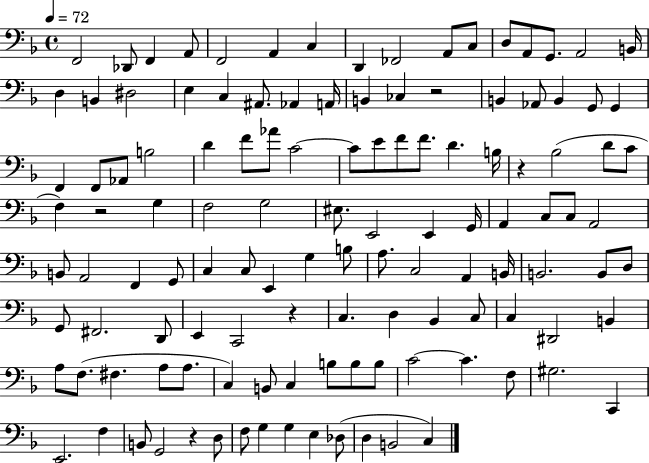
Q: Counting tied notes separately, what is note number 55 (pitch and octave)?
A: E2